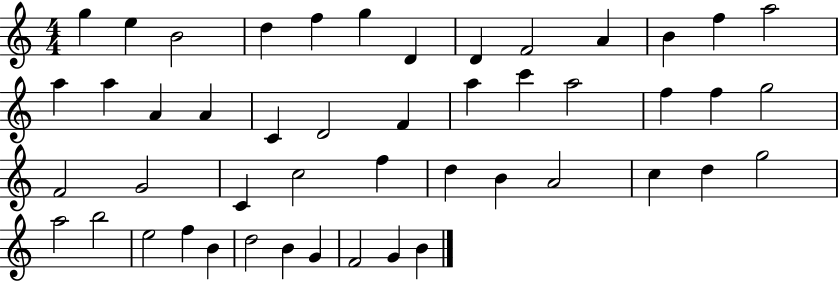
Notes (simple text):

G5/q E5/q B4/h D5/q F5/q G5/q D4/q D4/q F4/h A4/q B4/q F5/q A5/h A5/q A5/q A4/q A4/q C4/q D4/h F4/q A5/q C6/q A5/h F5/q F5/q G5/h F4/h G4/h C4/q C5/h F5/q D5/q B4/q A4/h C5/q D5/q G5/h A5/h B5/h E5/h F5/q B4/q D5/h B4/q G4/q F4/h G4/q B4/q